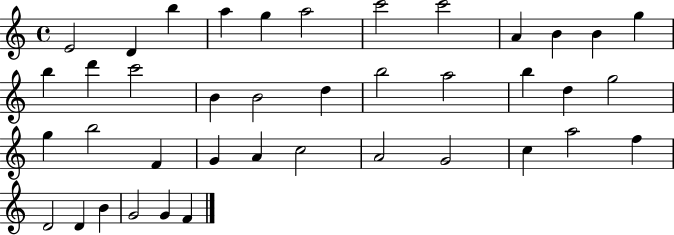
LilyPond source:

{
  \clef treble
  \time 4/4
  \defaultTimeSignature
  \key c \major
  e'2 d'4 b''4 | a''4 g''4 a''2 | c'''2 c'''2 | a'4 b'4 b'4 g''4 | \break b''4 d'''4 c'''2 | b'4 b'2 d''4 | b''2 a''2 | b''4 d''4 g''2 | \break g''4 b''2 f'4 | g'4 a'4 c''2 | a'2 g'2 | c''4 a''2 f''4 | \break d'2 d'4 b'4 | g'2 g'4 f'4 | \bar "|."
}